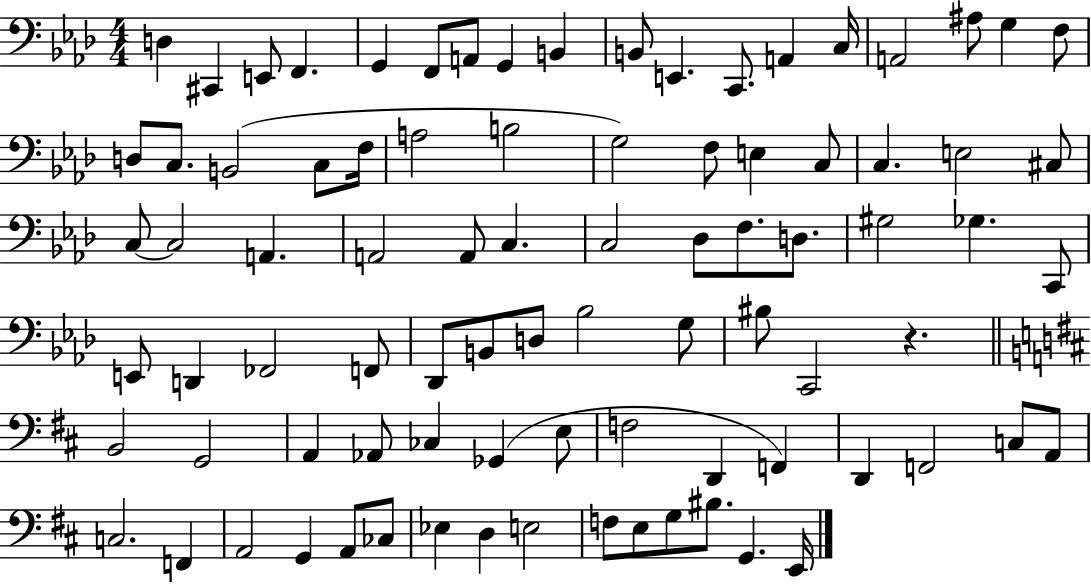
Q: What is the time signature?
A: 4/4